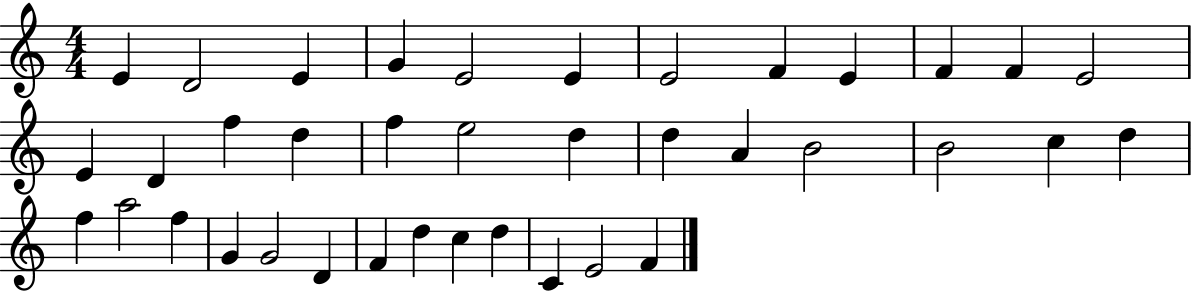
X:1
T:
M:4/4
L:1/8
K:C
E2 D4 E2 | G2 E4 E2 | E4 F2 E2 | F2 F2 E4 |
E2 D2 f2 d2 | f2 e4 d2 | d2 A2 B4 | B4 c2 d2 |
f2 a4 f2 | G2 G4 D2 | F2 d2 c2 d2 | C2 E4 F2 |]